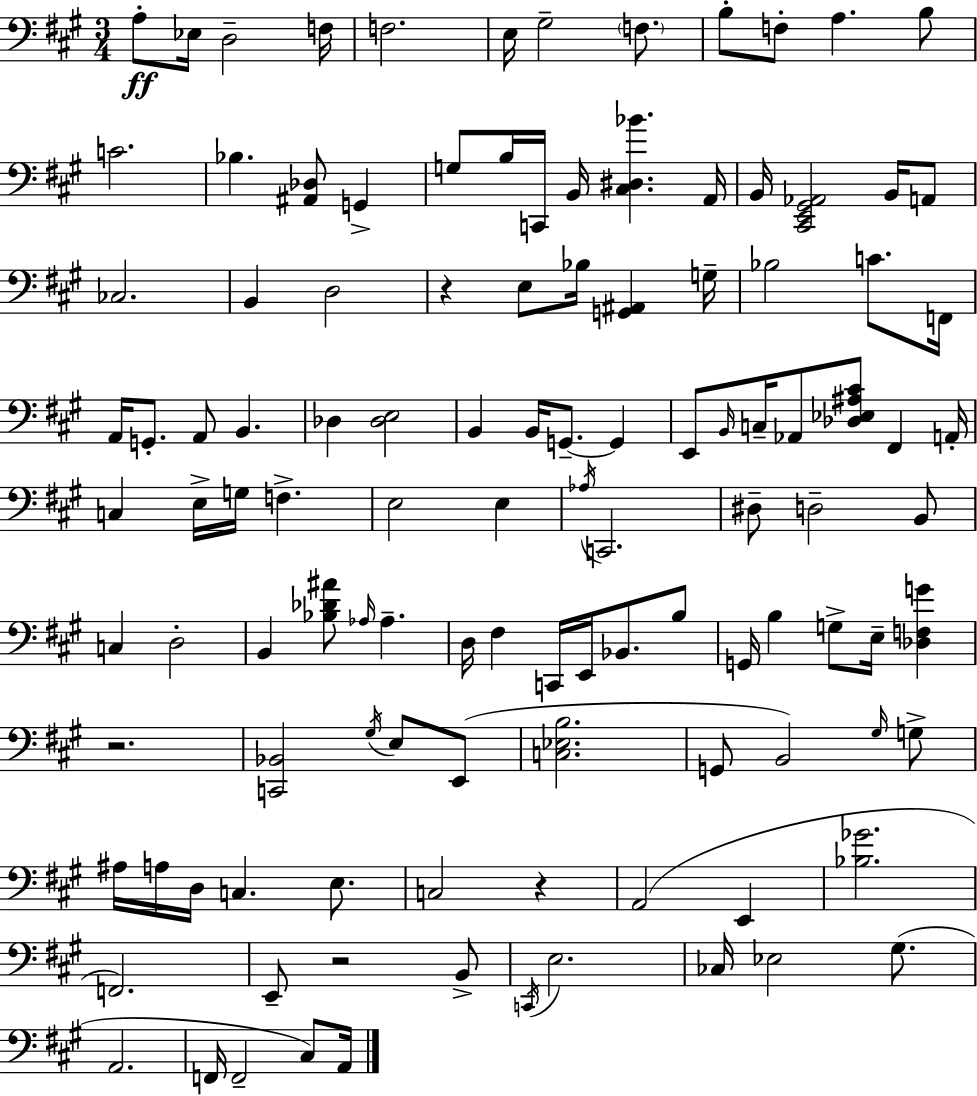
X:1
T:
M:3/4
L:1/8
K:A clef=bass
!ff!.A, _E,/2 !tenuto!D,4 =F,/2 | =F,6 | E,/2 !tenuto!G,4 =F,3/2 | .B, .=F, A,3 B, |
=C6 | _B,3 [^A,,_D,] !accent!=G,,2 | =G, B,/2 =C,,/2 B,,/2 [^C,^D,_B]3 A,,/2 | B,,/2 [C,,E,,G,,_A,,]4 B,,/2 =A,, |
_C,6 | B,,2 D,4 | z2 E, _B,/2 [=G,,^A,,]2 !tenuto!=G,/2 | _B,4 =C3/2 =F,,/2 |
A,,/2 .=G,,3/2 A,, B,,3 | _D,2 [_D,E,]4 | B,,2 B,,/2 !tenuto!=G,,3/2- =G,,2 | E,, {B,,/2} !tenuto!=C,/2 _A,, [_D,_E,^A,^C] F,,2 .=A,,/2 |
=C,2 !accent!E,/2 =G,/2 !accent!=F,3 | E,4 E,2 | {/_A,/2} =C,,6 | !tenuto!^D, !tenuto!=D,4 B,, |
=C,2 .D,4 | B,,2 [_B,_D^A] {_A,/2} !tenuto!_A,3 | D,/2 F,2 =C,,/2 E,,/2 _B,,3/2 =B, | =G,,/2 B,2 !accent!=G, !tenuto!E,/2 [_D,=F,=G]2 |
z6 | [=C,,_B,,]4 {/G,/2} E, (E,, | [=C,_E,B,]6 | =G,, B,,4) {^G,/2} !accent!=G, |
^A,/2 =A,/2 D,/2 =C,3 E,3/2 | =C,4 z2 | (A,,4 E,,2 | [_B,_G]6 |
=F,,6) | !tenuto!E,, z4 !accent!B,, | {/=C,,/2} E,6 | _C,/2 _E,4 (G,3/2 |
A,,6 | =F,,/2 !tenuto!=F,,4 C,) A,,/2 |]